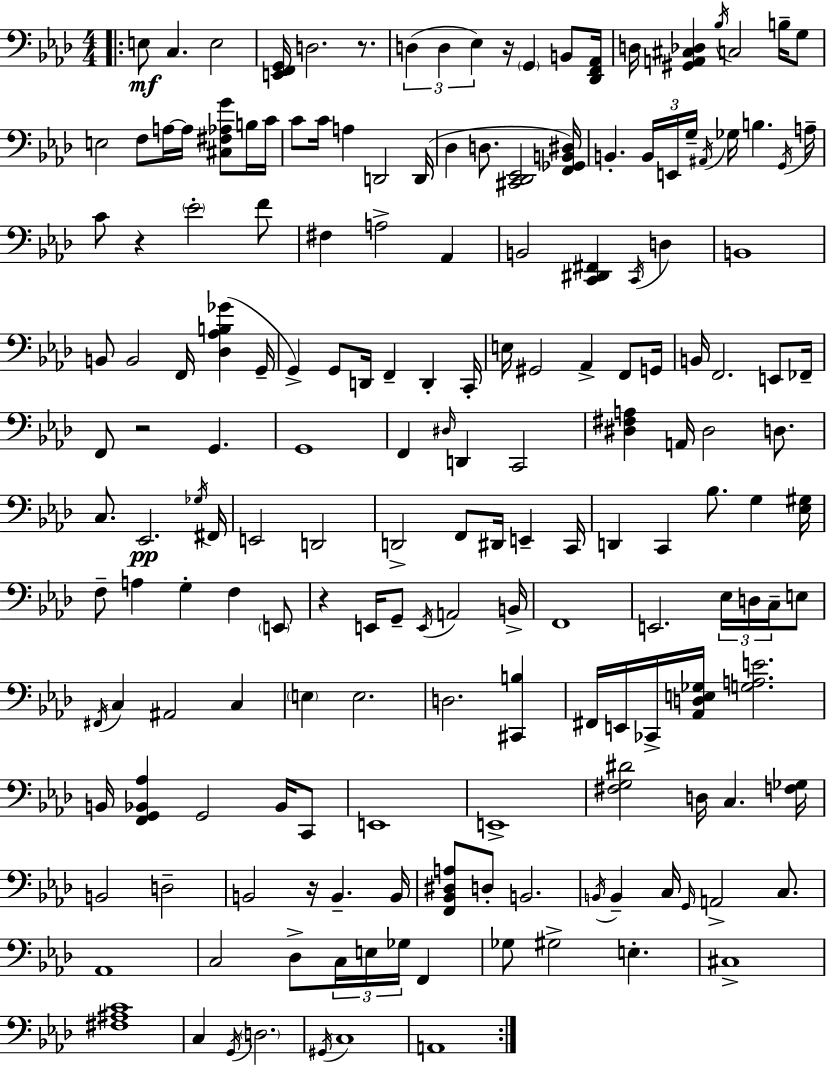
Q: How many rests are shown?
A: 6